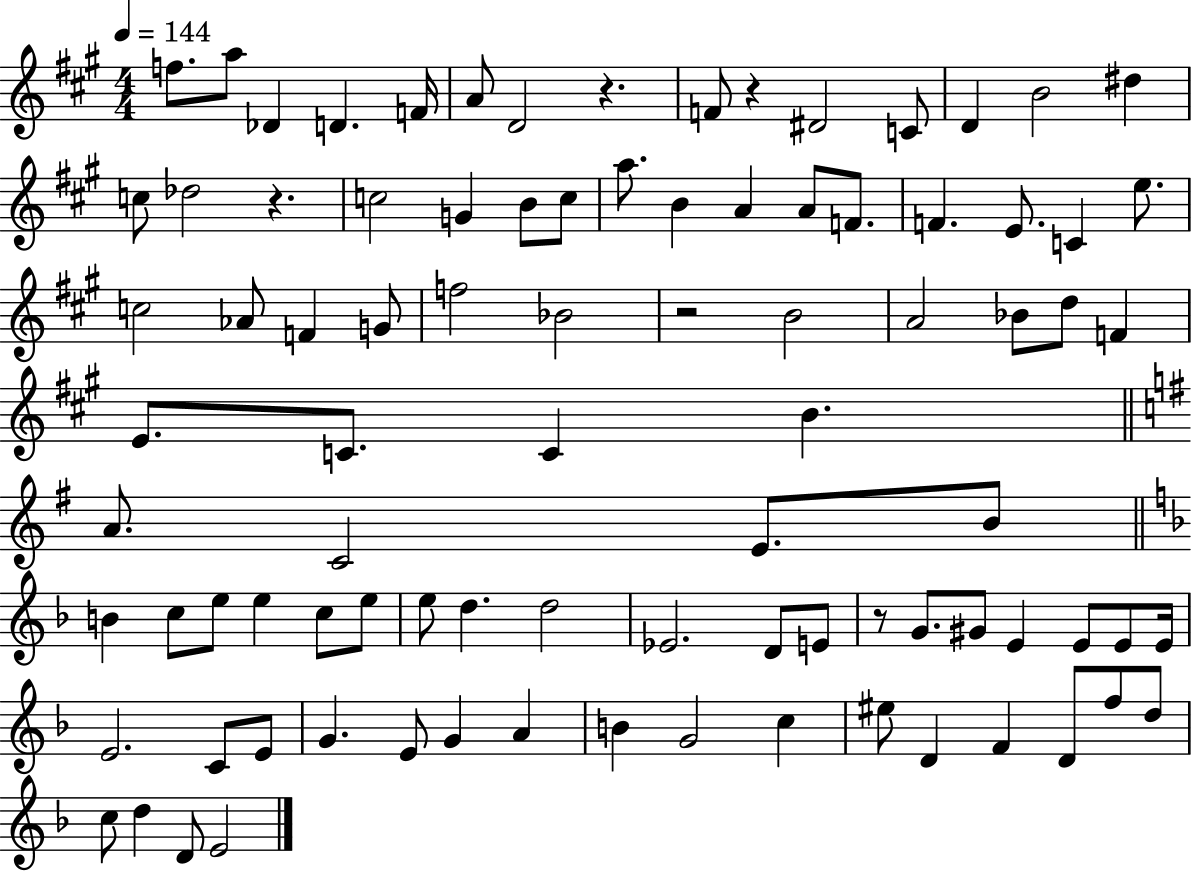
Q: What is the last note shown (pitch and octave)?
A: E4